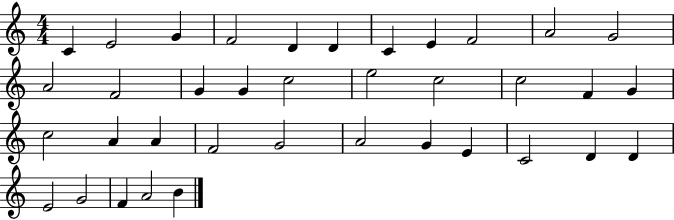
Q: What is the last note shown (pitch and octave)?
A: B4